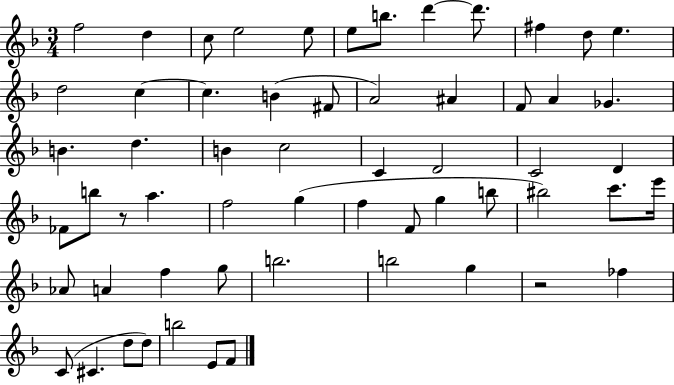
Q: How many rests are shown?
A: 2